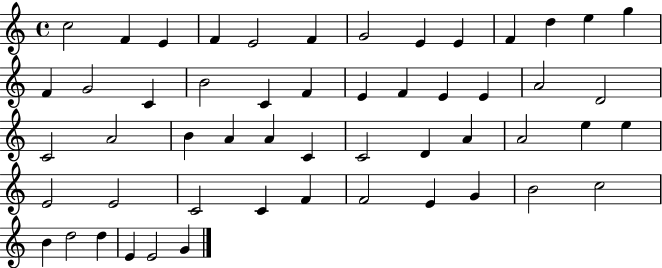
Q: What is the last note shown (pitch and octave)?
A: G4